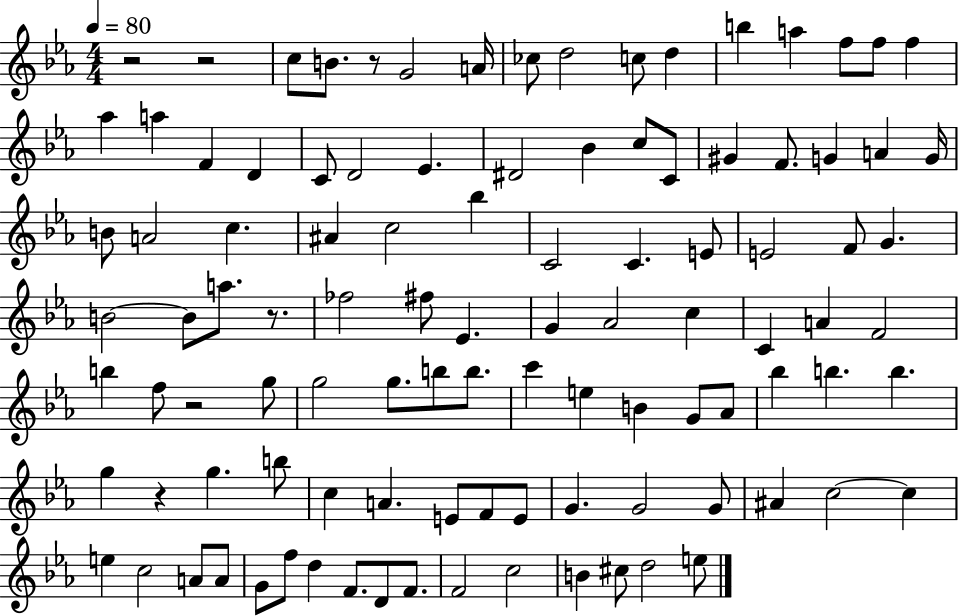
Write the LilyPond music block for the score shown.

{
  \clef treble
  \numericTimeSignature
  \time 4/4
  \key ees \major
  \tempo 4 = 80
  r2 r2 | c''8 b'8. r8 g'2 a'16 | ces''8 d''2 c''8 d''4 | b''4 a''4 f''8 f''8 f''4 | \break aes''4 a''4 f'4 d'4 | c'8 d'2 ees'4. | dis'2 bes'4 c''8 c'8 | gis'4 f'8. g'4 a'4 g'16 | \break b'8 a'2 c''4. | ais'4 c''2 bes''4 | c'2 c'4. e'8 | e'2 f'8 g'4. | \break b'2~ b'8 a''8. r8. | fes''2 fis''8 ees'4. | g'4 aes'2 c''4 | c'4 a'4 f'2 | \break b''4 f''8 r2 g''8 | g''2 g''8. b''8 b''8. | c'''4 e''4 b'4 g'8 aes'8 | bes''4 b''4. b''4. | \break g''4 r4 g''4. b''8 | c''4 a'4. e'8 f'8 e'8 | g'4. g'2 g'8 | ais'4 c''2~ c''4 | \break e''4 c''2 a'8 a'8 | g'8 f''8 d''4 f'8. d'8 f'8. | f'2 c''2 | b'4 cis''8 d''2 e''8 | \break \bar "|."
}